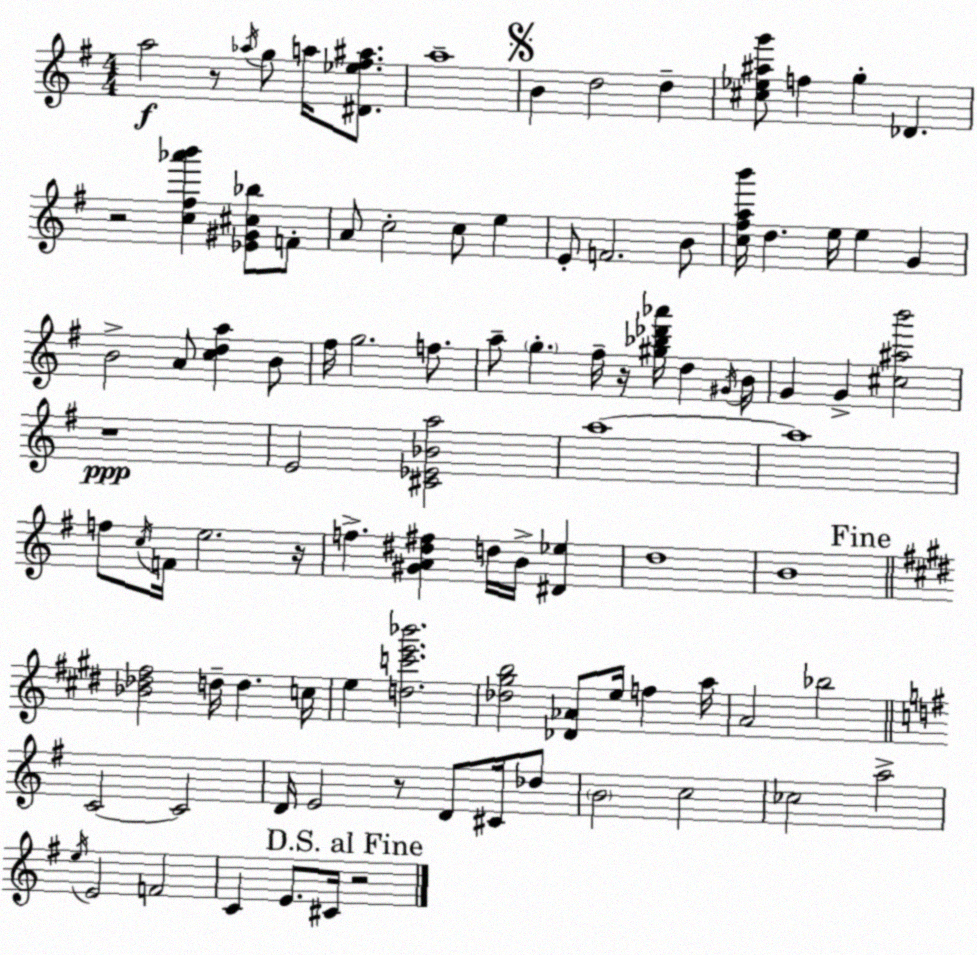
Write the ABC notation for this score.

X:1
T:
M:4/4
L:1/8
K:G
!f!a4 z {/_a/2} g =a/2 [^D_ef^a]3/2 | !tenuto!a8 !segno!| B2 d4 !tenuto!d2 | [^c_e^ag'] =f2 .g2 _D3 |
z4 [cf_a'b']2 [_E^G^c_b] .=F | A .c4 c e2 | .E =F6 B | [cfab']/2 d3 e/2 e2 G2 |
!accent!B4 A [cda]2 B | f/2 g6 =f3/2 | !tenuto!a .g3 !tenuto!f/2 z/2 [^g_b_d'_a']/2 =d2 {/^G/2} =B/2 | G2 !accent!G2 [^c^ab']4 |
!ppp!z8 | E4 [^C_E_Ba]4 | a8- | a8 |
=f {/c/2} =F/2 e6 z/2 | !accent!=f3 [^GA^d^f]2 =d/2 !accent!B/2 [^D_e]2 | d8 | B8 "^Fine"||
K:E
[_B_df]4 !tenuto!=d/2 =d3 =c/2 | e2 [=d=c'e'_b']6 | [_dgb]4 [_D_A] e/2 =f2 =a/2 | A4 _b4 ||
K:Em
C4- C4 | D/2 E4 z D ^C/2 _d | B4 c4 | _c4 !accent!a4 |
{/e/2} E4 =F4 | C2 E3/2 ^C/2 z4 "^D.S. al Fine"|]